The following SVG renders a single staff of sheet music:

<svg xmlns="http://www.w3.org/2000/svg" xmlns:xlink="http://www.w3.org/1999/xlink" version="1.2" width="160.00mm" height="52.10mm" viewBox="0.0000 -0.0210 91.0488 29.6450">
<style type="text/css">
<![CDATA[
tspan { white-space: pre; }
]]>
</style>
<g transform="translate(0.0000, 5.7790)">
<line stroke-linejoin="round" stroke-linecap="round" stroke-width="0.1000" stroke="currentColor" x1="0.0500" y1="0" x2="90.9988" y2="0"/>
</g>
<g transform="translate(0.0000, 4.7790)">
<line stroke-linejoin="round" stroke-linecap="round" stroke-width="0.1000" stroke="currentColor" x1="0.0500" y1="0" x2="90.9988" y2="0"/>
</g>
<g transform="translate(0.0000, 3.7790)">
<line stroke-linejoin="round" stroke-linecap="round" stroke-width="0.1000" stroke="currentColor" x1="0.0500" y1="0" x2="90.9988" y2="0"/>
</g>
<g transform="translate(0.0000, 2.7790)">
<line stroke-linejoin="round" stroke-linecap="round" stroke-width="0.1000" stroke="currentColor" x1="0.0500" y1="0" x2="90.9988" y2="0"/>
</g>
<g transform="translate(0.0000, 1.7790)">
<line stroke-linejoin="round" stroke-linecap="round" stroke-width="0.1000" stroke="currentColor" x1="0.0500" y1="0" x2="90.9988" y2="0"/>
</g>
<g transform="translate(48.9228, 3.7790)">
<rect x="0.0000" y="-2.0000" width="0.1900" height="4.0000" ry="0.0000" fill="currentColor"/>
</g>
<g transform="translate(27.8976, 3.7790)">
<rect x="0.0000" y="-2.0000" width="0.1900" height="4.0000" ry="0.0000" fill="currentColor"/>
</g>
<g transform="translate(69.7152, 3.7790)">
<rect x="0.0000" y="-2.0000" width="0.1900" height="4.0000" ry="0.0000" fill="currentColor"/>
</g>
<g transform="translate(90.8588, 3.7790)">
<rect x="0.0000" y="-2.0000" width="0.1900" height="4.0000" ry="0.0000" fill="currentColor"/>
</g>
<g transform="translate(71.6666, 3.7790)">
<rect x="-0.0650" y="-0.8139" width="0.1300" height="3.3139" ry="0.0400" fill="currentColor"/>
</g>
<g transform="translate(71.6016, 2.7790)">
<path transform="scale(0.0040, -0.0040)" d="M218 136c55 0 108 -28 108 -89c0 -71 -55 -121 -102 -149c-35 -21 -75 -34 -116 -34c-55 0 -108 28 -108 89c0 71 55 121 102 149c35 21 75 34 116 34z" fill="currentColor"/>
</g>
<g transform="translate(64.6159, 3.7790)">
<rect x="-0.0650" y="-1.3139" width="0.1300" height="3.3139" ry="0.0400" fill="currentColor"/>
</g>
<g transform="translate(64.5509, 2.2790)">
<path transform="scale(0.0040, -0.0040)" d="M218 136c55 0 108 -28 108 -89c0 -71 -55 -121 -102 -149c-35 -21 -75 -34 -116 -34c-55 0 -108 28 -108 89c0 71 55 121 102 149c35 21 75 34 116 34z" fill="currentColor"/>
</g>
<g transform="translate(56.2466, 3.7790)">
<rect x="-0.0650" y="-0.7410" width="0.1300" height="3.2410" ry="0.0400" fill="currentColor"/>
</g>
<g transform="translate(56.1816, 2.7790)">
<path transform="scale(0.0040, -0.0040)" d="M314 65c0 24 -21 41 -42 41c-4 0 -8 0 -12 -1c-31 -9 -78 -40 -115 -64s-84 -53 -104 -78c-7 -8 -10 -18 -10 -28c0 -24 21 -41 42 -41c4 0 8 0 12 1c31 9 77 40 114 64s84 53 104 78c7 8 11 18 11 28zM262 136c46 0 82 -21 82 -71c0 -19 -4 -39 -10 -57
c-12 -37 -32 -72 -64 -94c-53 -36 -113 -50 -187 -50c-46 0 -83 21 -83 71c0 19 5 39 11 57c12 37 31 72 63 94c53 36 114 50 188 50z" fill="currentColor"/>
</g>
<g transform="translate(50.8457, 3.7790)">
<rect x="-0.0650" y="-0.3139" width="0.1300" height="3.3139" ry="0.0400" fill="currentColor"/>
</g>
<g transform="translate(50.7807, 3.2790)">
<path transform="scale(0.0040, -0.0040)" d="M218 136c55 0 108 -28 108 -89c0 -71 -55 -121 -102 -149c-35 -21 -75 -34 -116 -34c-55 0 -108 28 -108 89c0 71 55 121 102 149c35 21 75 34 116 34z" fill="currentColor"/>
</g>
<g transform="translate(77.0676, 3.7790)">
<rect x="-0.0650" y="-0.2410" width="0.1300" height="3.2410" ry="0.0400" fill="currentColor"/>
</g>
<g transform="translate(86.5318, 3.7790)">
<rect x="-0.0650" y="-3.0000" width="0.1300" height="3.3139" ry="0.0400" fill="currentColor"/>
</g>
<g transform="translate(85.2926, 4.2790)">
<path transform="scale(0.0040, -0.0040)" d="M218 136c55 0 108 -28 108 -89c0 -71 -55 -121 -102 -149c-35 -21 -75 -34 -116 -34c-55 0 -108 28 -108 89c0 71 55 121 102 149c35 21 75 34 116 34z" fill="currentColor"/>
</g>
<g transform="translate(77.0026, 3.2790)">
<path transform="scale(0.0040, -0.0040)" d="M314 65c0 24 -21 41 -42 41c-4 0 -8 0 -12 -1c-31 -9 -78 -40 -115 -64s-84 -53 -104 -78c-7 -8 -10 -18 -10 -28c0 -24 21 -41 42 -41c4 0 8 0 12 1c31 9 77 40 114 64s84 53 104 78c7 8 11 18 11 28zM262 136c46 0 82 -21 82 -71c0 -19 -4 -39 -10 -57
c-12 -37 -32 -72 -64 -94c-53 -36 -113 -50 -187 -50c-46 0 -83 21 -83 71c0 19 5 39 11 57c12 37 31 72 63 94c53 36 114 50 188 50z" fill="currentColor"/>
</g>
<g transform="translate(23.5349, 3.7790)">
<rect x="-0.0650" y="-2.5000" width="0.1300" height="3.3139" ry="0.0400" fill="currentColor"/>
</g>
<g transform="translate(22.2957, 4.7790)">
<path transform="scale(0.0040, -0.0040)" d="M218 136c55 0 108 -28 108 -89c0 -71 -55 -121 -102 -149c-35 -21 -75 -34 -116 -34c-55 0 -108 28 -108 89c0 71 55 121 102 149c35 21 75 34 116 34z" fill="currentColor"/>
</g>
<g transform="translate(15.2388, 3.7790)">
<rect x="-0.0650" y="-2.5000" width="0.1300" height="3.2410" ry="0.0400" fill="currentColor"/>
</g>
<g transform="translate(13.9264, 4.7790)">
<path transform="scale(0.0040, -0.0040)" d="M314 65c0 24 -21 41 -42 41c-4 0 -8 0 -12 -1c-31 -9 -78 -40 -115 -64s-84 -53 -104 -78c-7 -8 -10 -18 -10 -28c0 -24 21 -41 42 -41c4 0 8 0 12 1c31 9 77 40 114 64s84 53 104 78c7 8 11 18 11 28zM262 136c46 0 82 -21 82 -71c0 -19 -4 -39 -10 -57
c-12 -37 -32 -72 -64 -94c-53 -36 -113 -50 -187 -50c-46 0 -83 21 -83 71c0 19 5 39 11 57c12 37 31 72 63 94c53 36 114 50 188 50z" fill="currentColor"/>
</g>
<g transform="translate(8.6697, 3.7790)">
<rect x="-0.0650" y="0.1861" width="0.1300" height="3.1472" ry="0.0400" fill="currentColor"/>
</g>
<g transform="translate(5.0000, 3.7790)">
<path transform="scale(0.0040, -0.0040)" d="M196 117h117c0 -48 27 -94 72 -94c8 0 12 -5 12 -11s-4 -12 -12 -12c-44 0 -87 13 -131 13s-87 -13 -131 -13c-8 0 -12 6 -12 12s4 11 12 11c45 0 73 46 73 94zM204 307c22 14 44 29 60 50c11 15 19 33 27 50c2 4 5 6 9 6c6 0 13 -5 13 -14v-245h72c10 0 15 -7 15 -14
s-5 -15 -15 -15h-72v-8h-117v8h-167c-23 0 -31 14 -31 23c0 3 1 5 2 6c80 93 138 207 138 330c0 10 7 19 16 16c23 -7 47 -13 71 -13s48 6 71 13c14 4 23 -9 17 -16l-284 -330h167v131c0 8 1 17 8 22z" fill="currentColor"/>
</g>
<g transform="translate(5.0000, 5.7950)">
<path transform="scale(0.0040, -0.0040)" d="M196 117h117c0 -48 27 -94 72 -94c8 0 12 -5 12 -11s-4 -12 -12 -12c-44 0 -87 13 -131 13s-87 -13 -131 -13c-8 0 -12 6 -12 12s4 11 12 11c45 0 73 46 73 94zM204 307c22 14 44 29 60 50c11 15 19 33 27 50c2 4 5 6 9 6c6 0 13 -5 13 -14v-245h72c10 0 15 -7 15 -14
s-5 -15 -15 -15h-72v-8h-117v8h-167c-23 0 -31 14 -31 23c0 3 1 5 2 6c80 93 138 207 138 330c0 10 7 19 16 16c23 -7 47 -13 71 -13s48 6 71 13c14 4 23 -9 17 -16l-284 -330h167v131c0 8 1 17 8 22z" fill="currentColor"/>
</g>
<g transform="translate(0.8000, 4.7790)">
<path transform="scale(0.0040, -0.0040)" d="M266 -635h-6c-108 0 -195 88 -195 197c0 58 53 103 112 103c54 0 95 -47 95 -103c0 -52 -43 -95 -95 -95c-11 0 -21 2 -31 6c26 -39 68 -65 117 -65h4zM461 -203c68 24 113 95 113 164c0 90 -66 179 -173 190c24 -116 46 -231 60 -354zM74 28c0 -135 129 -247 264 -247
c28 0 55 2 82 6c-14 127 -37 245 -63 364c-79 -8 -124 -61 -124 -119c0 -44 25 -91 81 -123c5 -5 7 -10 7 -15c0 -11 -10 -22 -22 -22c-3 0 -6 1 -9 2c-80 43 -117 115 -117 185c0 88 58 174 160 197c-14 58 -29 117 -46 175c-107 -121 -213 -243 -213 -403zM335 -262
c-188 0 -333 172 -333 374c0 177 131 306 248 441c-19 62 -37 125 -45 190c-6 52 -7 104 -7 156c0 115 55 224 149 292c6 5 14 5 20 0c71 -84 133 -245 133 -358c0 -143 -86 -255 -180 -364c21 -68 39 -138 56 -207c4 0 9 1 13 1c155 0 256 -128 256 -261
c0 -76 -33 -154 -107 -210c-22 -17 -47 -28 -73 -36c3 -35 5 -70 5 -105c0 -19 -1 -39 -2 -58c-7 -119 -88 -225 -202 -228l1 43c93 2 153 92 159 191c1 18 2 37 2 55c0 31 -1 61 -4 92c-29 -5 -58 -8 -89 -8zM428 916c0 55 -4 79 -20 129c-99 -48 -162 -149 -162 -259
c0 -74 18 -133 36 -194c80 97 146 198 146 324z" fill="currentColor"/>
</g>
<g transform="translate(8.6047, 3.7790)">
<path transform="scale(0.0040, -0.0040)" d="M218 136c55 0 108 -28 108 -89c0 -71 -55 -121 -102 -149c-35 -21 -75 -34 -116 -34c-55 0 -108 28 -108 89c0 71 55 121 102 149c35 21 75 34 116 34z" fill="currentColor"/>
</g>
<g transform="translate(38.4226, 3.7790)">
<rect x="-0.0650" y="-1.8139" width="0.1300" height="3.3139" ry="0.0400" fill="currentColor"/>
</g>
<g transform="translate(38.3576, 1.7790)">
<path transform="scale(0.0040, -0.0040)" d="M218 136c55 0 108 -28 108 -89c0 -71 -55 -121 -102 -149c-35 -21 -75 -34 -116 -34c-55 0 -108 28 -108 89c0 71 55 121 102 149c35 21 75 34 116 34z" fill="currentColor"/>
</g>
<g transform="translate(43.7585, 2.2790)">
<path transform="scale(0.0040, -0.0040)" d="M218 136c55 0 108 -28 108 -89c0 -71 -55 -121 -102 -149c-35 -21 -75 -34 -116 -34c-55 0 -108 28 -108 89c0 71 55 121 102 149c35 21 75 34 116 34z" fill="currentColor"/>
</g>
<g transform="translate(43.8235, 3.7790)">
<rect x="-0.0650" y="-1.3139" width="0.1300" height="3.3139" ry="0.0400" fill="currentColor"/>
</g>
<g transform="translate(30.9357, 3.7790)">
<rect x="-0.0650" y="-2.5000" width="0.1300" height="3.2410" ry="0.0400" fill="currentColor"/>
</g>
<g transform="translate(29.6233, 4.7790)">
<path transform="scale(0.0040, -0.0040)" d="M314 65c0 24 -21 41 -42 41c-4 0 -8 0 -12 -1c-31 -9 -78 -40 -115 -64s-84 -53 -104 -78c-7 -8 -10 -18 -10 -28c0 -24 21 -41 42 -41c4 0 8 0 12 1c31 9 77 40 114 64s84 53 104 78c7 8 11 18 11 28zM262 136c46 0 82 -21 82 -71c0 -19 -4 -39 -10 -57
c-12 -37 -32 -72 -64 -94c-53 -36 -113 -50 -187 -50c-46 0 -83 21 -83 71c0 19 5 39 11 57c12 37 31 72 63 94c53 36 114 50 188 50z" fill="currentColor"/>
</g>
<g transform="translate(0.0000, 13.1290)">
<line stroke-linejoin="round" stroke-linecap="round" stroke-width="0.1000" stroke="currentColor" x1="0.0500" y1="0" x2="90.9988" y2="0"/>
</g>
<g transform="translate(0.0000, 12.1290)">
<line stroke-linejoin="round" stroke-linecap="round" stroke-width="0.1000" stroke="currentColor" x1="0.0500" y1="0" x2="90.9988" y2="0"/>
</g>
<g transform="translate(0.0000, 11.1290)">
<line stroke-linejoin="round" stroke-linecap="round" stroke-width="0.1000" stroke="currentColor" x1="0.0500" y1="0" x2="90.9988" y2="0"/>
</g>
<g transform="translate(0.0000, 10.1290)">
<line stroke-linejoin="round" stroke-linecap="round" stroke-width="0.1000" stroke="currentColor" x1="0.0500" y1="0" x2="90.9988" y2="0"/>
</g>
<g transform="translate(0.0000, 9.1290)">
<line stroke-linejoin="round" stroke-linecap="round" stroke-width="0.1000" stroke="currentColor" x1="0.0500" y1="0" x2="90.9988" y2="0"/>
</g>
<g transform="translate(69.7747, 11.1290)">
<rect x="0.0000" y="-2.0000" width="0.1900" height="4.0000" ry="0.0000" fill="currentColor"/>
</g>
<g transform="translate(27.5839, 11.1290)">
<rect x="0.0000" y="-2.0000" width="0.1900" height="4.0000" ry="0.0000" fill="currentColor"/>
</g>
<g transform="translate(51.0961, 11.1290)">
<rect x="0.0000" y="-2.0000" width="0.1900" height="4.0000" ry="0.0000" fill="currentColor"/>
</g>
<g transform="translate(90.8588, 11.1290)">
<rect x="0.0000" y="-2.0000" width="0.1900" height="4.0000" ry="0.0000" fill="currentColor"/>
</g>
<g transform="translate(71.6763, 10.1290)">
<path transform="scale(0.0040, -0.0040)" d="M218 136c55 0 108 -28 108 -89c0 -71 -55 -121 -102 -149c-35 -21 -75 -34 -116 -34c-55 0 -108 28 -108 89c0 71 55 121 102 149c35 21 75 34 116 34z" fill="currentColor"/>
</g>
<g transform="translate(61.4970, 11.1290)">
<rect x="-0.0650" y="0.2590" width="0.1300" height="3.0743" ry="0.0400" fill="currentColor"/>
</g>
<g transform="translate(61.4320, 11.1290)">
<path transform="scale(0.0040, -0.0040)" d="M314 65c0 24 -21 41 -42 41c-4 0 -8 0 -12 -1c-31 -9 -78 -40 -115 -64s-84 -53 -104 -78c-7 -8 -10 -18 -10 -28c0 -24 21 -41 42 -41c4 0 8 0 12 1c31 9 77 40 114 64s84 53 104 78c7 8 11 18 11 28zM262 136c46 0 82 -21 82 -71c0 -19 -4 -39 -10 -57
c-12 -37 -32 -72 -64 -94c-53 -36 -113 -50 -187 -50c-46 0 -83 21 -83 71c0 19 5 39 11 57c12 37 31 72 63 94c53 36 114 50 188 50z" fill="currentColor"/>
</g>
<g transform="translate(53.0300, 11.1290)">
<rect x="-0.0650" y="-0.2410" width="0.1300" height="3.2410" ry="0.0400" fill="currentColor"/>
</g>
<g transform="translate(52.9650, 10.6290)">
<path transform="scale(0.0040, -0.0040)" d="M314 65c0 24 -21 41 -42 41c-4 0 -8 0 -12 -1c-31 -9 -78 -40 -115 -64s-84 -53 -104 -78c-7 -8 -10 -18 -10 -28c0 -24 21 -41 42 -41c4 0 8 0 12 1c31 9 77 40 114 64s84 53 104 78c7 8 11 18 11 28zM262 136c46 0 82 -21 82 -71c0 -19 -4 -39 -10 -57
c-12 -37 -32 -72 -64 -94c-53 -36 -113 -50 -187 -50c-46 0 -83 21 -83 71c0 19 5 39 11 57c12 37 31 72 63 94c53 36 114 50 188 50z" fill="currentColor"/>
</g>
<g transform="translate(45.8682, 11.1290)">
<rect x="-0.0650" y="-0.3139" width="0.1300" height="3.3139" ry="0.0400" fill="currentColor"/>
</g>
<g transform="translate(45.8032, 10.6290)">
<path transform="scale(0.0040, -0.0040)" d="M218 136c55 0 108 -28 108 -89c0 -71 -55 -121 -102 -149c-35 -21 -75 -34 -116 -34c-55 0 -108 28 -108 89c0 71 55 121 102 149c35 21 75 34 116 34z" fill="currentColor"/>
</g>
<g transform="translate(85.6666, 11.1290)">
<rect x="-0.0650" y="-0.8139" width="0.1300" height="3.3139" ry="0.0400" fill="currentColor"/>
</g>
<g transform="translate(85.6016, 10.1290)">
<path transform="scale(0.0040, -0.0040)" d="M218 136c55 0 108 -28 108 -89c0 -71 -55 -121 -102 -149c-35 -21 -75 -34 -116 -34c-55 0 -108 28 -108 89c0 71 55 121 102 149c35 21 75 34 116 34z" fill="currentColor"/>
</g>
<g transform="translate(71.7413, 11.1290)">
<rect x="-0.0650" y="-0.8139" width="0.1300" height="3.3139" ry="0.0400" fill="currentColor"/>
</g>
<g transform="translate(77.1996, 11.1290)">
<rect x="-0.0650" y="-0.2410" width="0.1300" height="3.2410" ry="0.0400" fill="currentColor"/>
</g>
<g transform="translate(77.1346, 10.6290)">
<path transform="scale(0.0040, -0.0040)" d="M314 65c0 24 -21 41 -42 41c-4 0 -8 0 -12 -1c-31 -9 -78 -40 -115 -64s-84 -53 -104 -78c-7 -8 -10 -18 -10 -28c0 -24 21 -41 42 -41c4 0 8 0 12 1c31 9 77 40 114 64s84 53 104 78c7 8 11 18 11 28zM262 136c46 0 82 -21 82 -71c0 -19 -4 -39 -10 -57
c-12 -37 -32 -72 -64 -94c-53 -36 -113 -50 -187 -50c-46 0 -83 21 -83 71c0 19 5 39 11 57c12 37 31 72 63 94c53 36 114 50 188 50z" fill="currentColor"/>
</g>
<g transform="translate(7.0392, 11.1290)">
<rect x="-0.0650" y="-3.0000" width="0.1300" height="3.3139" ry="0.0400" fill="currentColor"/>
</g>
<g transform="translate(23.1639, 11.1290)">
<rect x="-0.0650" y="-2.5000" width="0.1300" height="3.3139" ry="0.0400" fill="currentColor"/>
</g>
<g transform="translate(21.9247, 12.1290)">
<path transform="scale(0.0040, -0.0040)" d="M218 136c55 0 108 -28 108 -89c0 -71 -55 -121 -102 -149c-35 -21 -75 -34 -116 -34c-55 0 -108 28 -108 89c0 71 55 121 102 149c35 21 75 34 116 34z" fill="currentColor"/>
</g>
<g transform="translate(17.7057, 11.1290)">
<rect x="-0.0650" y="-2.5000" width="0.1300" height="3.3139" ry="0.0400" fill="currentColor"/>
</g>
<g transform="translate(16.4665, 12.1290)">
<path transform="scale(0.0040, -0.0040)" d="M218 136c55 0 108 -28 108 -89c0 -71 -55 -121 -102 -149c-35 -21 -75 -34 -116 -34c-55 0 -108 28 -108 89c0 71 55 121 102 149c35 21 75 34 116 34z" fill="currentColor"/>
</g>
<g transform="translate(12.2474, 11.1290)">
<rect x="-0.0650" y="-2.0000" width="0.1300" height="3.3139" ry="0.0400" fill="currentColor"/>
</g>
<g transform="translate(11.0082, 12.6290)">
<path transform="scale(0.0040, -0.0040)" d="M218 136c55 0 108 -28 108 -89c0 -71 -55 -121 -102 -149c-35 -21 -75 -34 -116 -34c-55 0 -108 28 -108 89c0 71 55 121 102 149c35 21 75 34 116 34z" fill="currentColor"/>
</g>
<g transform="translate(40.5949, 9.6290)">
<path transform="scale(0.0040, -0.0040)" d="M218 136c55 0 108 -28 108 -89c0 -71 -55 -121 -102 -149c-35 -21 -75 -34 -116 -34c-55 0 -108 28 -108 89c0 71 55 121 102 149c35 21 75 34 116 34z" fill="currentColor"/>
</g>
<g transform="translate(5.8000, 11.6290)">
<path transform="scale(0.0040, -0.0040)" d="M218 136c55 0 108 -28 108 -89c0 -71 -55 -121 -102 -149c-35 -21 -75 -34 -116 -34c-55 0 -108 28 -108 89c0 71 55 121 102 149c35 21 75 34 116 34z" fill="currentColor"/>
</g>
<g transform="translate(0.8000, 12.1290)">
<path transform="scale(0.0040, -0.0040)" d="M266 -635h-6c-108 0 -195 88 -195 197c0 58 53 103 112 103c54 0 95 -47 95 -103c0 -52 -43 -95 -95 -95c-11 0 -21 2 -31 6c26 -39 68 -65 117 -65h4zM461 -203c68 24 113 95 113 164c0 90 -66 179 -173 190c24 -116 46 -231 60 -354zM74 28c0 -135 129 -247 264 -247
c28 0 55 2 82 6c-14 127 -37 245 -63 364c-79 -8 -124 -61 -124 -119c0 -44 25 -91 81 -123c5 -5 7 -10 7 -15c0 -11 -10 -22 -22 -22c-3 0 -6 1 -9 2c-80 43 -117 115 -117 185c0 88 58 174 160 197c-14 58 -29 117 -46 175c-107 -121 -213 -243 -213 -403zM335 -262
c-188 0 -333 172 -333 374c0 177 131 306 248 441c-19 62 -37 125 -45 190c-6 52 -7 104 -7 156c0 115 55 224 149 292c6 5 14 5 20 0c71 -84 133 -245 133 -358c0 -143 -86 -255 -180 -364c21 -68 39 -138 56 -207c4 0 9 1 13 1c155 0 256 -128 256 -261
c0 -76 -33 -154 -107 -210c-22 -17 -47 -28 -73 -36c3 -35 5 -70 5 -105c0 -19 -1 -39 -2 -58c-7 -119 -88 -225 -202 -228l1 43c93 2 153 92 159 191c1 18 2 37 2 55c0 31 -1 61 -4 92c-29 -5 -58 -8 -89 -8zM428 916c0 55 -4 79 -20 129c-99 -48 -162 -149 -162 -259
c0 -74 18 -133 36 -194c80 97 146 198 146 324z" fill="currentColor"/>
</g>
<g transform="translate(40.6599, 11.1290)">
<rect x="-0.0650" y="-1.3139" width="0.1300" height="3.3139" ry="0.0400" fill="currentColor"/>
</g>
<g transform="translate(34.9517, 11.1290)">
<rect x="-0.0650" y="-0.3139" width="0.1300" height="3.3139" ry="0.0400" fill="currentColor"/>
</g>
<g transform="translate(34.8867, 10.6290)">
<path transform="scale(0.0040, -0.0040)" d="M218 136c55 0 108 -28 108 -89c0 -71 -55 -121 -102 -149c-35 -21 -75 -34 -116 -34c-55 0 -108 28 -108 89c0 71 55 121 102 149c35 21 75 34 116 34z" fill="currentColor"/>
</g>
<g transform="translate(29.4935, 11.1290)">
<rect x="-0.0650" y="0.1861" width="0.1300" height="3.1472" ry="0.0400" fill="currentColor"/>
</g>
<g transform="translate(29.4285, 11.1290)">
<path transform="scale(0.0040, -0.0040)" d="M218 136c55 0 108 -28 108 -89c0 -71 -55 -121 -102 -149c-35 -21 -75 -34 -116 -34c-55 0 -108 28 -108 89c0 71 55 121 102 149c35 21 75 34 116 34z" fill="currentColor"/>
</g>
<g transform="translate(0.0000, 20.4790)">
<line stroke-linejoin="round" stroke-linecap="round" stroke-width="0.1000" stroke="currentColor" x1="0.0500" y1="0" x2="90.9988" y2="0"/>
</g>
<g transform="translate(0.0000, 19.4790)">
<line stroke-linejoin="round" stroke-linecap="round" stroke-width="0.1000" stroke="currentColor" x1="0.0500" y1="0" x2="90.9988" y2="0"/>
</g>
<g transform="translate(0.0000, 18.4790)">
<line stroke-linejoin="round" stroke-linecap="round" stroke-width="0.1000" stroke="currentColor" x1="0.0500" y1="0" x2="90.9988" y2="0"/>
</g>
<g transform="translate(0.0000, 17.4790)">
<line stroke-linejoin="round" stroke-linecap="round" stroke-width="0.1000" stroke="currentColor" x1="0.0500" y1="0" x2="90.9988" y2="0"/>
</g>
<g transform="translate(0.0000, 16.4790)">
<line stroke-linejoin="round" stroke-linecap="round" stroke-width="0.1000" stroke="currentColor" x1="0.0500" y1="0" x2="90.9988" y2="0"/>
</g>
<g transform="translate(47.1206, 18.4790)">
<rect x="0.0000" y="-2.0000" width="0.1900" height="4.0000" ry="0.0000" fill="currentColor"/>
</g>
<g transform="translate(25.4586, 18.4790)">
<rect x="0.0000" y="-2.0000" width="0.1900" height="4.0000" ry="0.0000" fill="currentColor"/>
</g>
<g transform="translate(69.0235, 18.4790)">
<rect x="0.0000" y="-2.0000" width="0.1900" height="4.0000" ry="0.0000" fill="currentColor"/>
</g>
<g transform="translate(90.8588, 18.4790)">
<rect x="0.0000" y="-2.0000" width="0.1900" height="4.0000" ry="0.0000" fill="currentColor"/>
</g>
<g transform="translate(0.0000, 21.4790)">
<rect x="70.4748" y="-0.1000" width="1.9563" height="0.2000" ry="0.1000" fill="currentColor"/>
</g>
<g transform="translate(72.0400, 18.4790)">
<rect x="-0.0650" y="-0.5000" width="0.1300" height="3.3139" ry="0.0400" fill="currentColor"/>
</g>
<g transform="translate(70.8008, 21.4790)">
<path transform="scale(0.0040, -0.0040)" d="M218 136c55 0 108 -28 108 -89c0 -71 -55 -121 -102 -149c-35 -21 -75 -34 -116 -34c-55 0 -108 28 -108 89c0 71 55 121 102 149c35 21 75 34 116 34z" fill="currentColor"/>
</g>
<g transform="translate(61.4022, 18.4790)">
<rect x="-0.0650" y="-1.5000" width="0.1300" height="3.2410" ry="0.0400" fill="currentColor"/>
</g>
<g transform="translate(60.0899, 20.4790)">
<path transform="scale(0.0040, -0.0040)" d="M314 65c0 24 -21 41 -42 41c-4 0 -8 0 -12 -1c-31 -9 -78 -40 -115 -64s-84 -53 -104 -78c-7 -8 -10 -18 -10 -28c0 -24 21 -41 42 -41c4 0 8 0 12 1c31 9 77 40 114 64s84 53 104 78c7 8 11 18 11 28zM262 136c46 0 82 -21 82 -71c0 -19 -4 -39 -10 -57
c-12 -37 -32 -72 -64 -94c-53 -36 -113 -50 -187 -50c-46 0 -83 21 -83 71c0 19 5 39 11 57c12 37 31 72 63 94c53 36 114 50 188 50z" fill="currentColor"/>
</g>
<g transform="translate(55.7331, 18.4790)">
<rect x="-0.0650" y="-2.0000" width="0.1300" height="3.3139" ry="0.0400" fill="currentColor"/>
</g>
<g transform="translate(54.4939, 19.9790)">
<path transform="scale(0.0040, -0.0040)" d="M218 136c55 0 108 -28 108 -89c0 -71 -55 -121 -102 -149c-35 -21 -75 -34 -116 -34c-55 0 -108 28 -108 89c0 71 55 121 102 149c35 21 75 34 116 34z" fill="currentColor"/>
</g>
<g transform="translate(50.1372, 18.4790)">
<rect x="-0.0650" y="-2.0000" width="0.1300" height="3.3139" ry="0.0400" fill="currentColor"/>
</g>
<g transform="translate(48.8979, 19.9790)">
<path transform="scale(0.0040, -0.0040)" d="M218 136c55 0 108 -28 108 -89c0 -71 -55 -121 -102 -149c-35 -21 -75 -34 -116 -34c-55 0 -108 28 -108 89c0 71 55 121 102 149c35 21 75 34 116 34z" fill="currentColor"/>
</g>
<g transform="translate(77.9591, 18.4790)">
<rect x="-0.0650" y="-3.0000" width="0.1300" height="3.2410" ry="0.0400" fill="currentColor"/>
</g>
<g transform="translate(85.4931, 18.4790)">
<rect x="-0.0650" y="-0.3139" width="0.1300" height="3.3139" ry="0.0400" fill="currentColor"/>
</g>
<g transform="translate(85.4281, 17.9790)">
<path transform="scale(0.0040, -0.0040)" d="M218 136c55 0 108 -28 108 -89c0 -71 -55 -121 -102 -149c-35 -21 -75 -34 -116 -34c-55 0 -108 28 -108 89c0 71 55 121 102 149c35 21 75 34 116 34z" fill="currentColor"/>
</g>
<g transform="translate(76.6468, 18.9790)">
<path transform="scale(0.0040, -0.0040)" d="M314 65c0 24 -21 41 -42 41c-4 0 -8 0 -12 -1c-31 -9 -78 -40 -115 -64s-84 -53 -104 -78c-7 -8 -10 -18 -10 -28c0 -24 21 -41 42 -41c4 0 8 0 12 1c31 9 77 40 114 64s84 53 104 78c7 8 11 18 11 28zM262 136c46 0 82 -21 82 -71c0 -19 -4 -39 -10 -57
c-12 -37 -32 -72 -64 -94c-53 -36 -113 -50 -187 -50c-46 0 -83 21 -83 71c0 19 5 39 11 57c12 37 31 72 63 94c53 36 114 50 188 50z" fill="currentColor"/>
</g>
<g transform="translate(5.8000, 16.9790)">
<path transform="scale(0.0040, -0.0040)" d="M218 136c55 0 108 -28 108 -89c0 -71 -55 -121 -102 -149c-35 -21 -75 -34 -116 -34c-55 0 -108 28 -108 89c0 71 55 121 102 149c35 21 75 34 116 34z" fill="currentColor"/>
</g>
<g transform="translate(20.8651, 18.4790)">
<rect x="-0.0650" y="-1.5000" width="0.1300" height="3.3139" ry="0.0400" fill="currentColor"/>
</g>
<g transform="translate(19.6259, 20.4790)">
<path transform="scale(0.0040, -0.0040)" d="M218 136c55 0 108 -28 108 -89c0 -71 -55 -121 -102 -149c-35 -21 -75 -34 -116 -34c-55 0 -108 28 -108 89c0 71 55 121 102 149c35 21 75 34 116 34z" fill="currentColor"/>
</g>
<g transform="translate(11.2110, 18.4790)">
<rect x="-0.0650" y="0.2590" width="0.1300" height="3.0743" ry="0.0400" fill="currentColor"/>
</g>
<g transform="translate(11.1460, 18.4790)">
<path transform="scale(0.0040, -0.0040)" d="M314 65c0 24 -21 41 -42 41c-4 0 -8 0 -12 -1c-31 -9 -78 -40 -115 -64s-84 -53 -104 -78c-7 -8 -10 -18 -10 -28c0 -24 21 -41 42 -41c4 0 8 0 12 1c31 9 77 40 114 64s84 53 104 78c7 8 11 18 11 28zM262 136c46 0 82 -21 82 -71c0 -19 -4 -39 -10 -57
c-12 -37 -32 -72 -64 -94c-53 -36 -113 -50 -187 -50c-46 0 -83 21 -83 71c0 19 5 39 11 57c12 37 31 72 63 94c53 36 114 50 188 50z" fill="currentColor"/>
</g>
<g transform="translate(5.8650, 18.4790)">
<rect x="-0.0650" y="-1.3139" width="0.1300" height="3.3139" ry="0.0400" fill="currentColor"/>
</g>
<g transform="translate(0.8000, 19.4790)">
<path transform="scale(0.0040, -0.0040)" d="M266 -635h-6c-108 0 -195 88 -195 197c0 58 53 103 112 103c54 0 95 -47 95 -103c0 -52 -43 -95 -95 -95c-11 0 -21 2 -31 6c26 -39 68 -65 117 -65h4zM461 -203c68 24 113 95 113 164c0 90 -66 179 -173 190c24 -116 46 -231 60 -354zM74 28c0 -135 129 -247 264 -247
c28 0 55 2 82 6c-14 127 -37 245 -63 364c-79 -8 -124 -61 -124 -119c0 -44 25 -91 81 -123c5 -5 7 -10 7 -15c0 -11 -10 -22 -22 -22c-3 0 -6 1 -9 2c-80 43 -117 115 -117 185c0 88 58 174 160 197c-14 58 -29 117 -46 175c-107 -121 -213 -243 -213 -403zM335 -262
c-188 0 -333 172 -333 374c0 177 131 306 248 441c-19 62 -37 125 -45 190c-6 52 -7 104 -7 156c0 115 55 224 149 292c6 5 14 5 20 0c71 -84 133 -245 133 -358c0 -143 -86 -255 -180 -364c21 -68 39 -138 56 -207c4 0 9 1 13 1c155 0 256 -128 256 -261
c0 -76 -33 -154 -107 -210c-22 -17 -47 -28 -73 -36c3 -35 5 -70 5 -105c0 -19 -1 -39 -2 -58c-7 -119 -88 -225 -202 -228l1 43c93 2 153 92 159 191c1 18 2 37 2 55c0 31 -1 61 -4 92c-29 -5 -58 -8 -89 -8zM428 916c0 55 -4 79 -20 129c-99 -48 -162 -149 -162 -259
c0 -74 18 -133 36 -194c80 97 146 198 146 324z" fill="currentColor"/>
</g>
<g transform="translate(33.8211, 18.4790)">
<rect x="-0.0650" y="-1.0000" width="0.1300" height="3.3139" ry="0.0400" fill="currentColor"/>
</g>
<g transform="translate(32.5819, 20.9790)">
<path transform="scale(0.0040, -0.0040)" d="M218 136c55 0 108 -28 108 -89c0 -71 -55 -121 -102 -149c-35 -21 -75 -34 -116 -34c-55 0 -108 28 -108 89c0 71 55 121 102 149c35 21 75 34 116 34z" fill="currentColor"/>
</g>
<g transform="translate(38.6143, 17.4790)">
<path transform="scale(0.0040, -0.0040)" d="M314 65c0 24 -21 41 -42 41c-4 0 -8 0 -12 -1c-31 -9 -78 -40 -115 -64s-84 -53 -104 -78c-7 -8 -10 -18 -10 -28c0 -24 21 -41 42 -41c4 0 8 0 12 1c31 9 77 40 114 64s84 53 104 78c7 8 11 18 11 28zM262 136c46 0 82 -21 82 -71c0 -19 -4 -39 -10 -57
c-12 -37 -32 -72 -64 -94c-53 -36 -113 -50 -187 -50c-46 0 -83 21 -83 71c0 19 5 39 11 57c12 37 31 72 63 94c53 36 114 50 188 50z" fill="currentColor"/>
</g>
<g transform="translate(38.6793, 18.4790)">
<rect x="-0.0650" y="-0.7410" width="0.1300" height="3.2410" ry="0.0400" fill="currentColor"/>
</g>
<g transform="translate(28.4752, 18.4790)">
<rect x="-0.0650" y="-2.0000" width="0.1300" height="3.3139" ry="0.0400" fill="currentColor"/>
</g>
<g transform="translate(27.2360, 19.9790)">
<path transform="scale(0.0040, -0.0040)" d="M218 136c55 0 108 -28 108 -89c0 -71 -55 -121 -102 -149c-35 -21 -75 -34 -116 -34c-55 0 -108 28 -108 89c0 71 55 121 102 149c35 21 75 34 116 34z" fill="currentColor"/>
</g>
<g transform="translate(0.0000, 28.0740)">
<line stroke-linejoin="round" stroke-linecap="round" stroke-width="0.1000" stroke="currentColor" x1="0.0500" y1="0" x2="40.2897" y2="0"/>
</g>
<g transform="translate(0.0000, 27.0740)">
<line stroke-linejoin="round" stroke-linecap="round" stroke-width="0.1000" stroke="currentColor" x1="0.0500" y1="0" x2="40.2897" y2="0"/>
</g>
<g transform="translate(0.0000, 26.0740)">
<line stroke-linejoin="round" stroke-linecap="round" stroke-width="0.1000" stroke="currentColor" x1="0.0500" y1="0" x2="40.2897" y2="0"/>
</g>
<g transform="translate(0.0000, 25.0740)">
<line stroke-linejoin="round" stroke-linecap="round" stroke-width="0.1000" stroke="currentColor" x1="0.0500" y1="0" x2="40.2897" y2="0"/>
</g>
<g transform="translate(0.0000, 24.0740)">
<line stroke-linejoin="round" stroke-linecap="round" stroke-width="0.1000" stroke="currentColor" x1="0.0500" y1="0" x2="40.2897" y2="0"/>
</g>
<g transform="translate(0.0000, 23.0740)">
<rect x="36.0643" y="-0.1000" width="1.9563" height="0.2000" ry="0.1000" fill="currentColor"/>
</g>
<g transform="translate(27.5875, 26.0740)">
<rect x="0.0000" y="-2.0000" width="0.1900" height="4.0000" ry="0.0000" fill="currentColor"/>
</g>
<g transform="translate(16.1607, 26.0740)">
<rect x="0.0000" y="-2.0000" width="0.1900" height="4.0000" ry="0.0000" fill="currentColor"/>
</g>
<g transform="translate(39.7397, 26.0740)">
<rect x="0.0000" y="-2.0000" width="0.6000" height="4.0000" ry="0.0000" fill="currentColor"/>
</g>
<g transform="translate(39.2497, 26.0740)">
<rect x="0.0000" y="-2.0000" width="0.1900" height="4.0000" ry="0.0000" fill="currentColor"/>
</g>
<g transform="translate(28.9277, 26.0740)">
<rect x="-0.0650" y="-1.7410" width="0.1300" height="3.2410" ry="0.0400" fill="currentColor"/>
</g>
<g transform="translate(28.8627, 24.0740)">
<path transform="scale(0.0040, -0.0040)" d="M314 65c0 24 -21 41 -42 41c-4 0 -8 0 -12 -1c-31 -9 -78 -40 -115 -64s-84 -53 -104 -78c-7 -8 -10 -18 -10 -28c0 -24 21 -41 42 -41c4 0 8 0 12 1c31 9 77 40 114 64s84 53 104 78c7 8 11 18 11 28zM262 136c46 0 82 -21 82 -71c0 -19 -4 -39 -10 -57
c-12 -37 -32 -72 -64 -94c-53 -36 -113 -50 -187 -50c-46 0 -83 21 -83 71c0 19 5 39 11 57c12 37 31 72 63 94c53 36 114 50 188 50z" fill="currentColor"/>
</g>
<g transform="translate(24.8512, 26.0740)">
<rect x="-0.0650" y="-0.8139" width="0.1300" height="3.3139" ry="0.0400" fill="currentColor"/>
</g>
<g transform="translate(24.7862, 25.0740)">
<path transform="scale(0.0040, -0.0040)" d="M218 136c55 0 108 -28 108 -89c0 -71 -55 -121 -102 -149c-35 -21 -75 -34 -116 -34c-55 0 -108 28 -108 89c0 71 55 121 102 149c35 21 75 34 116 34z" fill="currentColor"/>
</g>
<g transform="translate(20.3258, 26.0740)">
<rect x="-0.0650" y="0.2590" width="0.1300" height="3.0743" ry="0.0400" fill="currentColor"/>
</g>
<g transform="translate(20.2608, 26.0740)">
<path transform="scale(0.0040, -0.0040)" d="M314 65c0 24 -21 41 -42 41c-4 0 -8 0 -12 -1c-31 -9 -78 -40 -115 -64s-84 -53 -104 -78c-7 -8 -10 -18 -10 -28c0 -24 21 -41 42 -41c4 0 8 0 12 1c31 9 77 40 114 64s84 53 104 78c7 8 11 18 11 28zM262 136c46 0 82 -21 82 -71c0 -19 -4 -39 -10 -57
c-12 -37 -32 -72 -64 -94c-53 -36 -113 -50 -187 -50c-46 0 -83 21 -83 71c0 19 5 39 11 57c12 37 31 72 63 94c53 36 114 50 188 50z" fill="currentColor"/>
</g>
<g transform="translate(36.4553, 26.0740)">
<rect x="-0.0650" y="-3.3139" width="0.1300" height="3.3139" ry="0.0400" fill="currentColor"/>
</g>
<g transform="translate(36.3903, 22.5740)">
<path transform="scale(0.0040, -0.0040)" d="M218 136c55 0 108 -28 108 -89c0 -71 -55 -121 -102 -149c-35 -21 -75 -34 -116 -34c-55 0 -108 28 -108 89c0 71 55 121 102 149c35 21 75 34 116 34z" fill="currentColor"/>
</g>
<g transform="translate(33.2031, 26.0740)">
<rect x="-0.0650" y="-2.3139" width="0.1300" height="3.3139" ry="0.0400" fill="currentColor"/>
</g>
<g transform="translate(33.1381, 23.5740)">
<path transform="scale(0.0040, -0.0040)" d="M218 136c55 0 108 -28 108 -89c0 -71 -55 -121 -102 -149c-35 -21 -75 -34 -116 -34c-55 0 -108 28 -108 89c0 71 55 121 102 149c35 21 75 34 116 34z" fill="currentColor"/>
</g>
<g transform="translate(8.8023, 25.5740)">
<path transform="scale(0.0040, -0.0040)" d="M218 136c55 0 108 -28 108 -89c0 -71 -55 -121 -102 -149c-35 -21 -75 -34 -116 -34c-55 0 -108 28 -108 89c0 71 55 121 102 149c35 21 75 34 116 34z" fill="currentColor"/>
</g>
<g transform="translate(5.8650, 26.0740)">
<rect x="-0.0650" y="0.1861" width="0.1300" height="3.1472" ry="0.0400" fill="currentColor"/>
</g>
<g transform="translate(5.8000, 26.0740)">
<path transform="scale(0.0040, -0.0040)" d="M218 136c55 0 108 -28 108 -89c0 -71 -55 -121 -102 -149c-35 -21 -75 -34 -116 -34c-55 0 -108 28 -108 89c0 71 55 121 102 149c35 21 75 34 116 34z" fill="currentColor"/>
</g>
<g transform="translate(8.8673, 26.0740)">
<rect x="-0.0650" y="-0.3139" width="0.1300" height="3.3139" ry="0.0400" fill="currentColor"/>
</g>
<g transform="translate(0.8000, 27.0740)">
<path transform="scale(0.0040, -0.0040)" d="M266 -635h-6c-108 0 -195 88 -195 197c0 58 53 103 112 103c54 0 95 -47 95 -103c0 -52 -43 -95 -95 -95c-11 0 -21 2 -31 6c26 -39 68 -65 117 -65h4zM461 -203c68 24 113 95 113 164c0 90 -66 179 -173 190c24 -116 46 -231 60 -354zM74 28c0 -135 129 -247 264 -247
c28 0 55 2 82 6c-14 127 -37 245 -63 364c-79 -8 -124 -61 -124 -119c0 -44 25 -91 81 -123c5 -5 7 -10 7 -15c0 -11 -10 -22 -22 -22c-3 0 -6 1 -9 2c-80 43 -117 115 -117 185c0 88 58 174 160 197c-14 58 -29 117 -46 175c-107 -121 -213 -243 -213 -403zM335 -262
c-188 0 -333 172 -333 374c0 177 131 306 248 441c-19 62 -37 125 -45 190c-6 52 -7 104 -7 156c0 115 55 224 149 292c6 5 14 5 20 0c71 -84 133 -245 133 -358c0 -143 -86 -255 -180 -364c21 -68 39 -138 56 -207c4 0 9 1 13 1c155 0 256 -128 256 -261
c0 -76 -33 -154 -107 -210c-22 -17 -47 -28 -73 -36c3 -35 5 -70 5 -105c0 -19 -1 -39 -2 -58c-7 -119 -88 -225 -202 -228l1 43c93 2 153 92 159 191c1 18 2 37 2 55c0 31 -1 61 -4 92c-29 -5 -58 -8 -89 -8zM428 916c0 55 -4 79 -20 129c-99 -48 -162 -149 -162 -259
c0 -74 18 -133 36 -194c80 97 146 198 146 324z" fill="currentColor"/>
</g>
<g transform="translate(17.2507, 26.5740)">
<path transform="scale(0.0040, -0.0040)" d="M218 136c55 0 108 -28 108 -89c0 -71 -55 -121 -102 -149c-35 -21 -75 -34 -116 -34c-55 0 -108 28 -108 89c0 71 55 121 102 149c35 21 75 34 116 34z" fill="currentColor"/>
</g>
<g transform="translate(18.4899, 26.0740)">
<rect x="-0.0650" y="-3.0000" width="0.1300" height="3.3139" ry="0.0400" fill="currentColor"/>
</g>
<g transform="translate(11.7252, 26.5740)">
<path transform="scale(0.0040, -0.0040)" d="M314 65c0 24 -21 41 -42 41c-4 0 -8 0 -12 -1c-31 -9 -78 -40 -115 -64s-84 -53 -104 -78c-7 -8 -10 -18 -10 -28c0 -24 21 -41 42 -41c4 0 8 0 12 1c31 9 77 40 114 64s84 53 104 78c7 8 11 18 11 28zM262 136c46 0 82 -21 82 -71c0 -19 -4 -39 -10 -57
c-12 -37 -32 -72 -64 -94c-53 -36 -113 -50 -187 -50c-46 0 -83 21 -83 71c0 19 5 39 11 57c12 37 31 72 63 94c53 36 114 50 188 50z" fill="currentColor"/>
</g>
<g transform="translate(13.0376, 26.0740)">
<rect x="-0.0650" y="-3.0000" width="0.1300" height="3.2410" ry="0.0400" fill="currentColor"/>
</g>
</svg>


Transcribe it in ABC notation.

X:1
T:
M:4/4
L:1/8
K:C
B2 G4 G2 | G4 f2 e2 | c2 d4 e2 | d2 c4 A2 |
A2 F2 G2 G2 | B2 c2 e2 c2 | c4 B4 | d2 c4 d2 |
e2 B4 E2 | F2 D2 d4 | F2 F2 E4 | C2 A4 c2 |
B2 c2 A4 | A2 B4 d2 | f4 g2 b2 |]